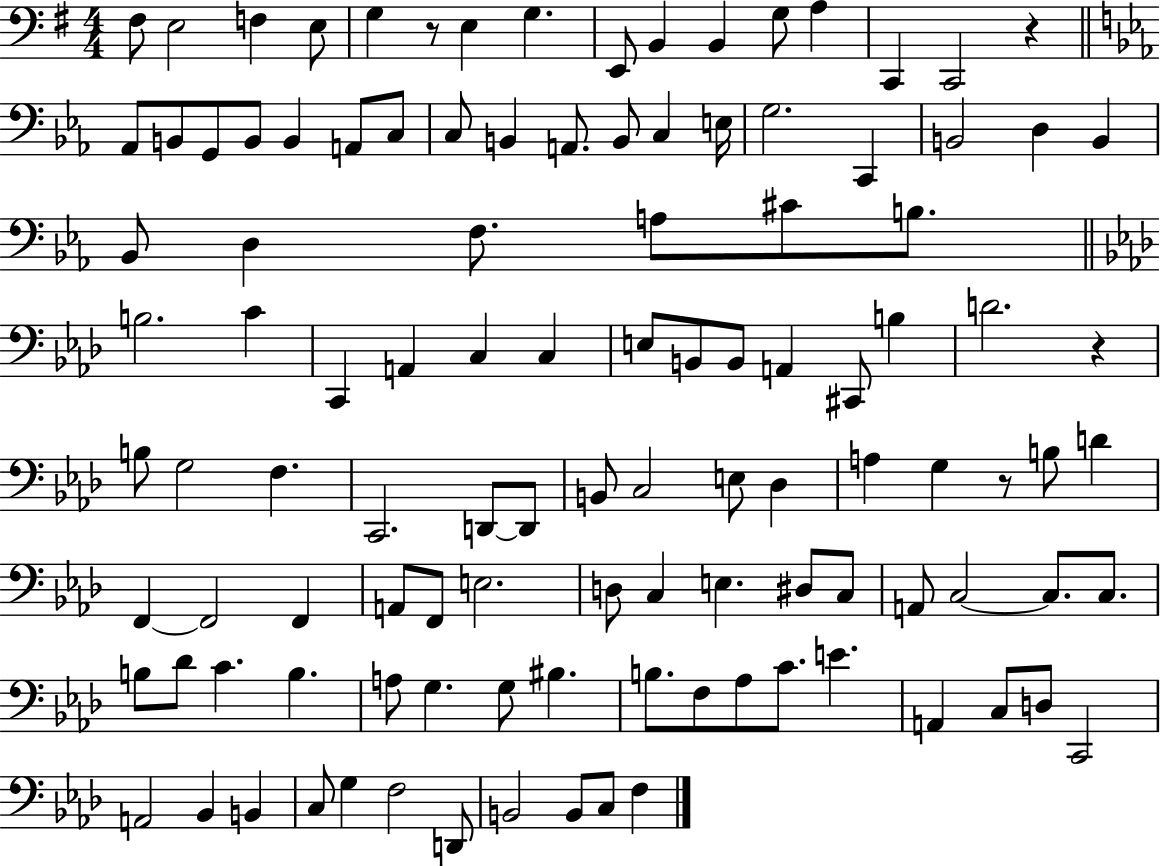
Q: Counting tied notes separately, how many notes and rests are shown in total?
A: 112